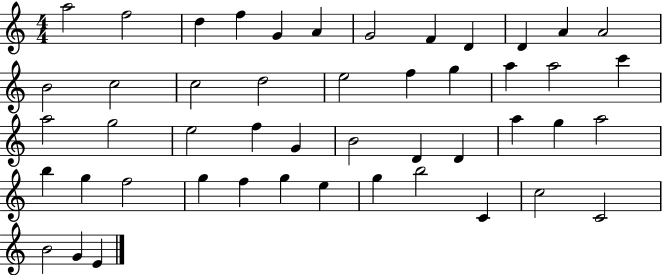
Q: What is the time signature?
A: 4/4